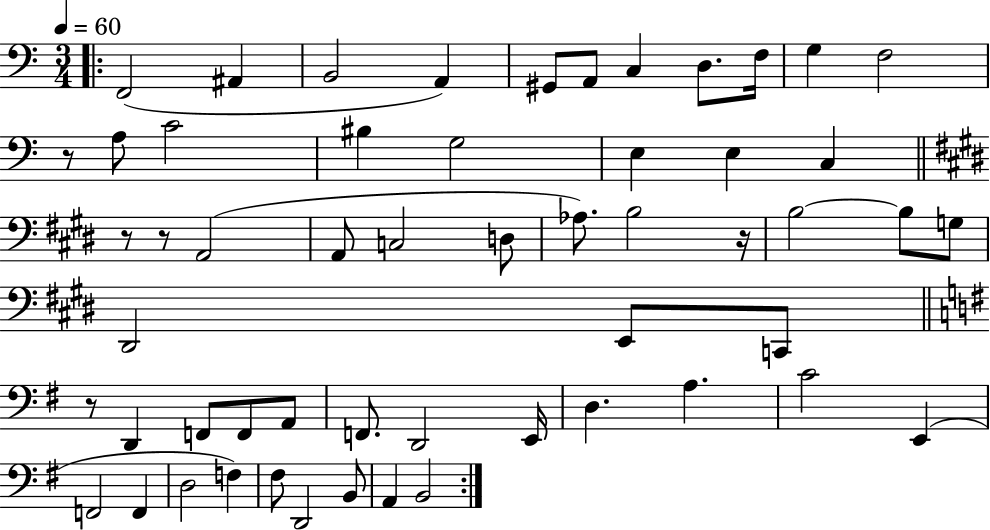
X:1
T:
M:3/4
L:1/8
Q:1/4=60
K:C clef=bass
|: (F,,4 ^A,,2 | B,,4 A,,2) | ^G,, A,, C,2 D,3/2 F,/2 | G,2 F,4 |
z A, C4 | ^B,2 G,4 | E,2 E,2 C,2 ||
K:E clef=bass
z z (A,,4 | A,, =C,4 =D, | _A,3/2) B,4 z/2 | B,4- B, =G, |
D,,4 E,, =C,, ||
K:G clef=bass
z D,,2 =F,, =F,, A,, | =F,,3/2 D,,4 E,,/2 | D,3 A,3 | C4 (E,,2 |
=F,,4 =F,,2 | D,4 =F,2) | F, D,,4 B,, | A,,2 B,,4 :|